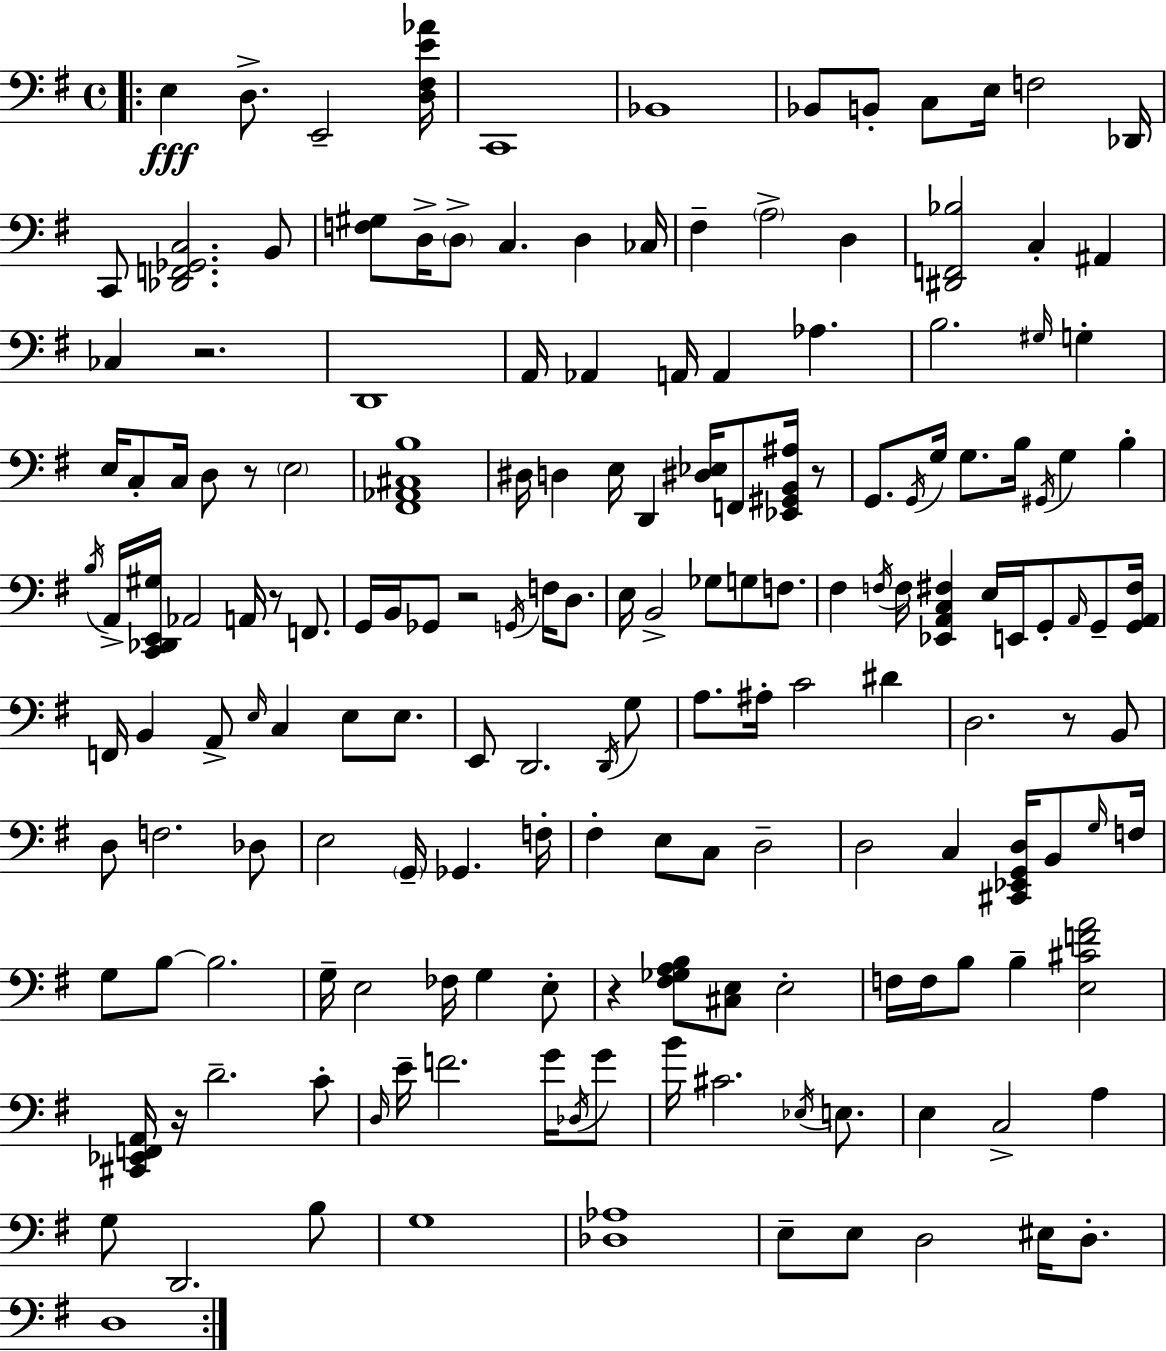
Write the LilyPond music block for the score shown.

{
  \clef bass
  \time 4/4
  \defaultTimeSignature
  \key e \minor
  \repeat volta 2 { \bar ".|:" e4\fff d8.-> e,2-- <d fis e' aes'>16 | c,1 | bes,1 | bes,8 b,8-. c8 e16 f2 des,16 | \break c,8 <des, f, ges, c>2. b,8 | <f gis>8 d16-> \parenthesize d8-> c4. d4 ces16 | fis4-- \parenthesize a2-> d4 | <dis, f, bes>2 c4-. ais,4 | \break ces4 r2. | d,1 | a,16 aes,4 a,16 a,4 aes4. | b2. \grace { gis16 } g4-. | \break e16 c8-. c16 d8 r8 \parenthesize e2 | <fis, aes, cis b>1 | dis16 d4 e16 d,4 <dis ees>16 f,8 <ees, gis, b, ais>16 r8 | g,8. \acciaccatura { g,16 } g16 g8. b16 \acciaccatura { gis,16 } g4 b4-. | \break \acciaccatura { b16 } a,16-> <c, des, e, gis>16 aes,2 a,16 r8 f,8. | g,16 b,16 ges,8 r2 \acciaccatura { g,16 } f16 d8. | e16 b,2-> ges8 g8 f8. | fis4 \acciaccatura { f16 } f16 <ees, a, c fis>4 e16 e,16 g,8-. \grace { a,16 } g,8-- <g, a, fis>16 | \break f,16 b,4 a,8-> \grace { e16 } c4 e8 e8. | e,8 d,2. \acciaccatura { d,16 } g8 | a8. ais16-. c'2 dis'4 | d2. r8 b,8 | \break d8 f2. des8 | e2 \parenthesize g,16-- ges,4. f16-. | fis4-. e8 c8 d2-- | d2 c4 <cis, ees, g, d>16 b,8 \grace { g16 } f16 | \break g8 b8~ b2. | g16-- e2 fes16 g4 e8-. | r4 <fis ges a b>8 <cis e>8 e2-. | f16 f16 b8 b4-- <e cis' f' a'>2 | \break <cis, ees, f, a,>16 r16 d'2.-- c'8-. | \grace { d16 } e'16-- f'2. g'16 \acciaccatura { des16 } g'8 | b'16 cis'2. \acciaccatura { ees16 } e8. | e4 c2-> a4 | \break g8 d,2. b8 | g1 | <des aes>1 | e8-- e8 d2 eis16 d8.-. | \break d1 | }
}